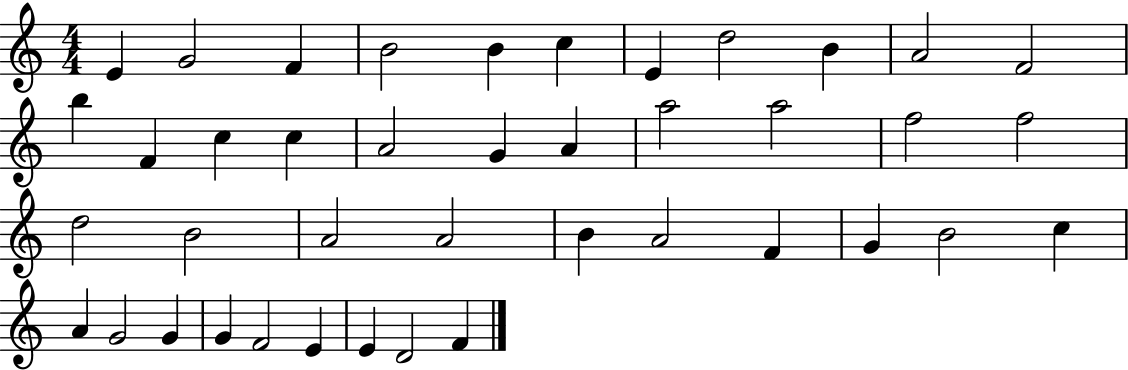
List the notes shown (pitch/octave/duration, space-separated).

E4/q G4/h F4/q B4/h B4/q C5/q E4/q D5/h B4/q A4/h F4/h B5/q F4/q C5/q C5/q A4/h G4/q A4/q A5/h A5/h F5/h F5/h D5/h B4/h A4/h A4/h B4/q A4/h F4/q G4/q B4/h C5/q A4/q G4/h G4/q G4/q F4/h E4/q E4/q D4/h F4/q